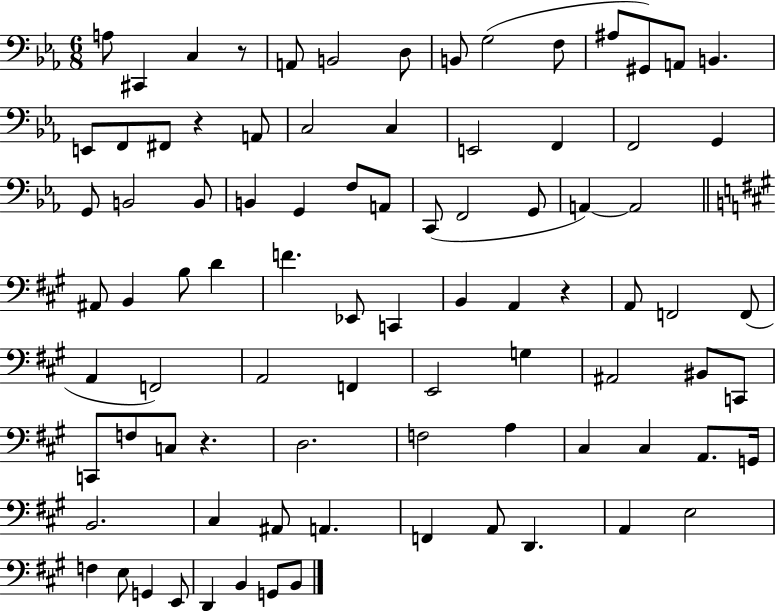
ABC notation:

X:1
T:
M:6/8
L:1/8
K:Eb clef=bass
=A, ^C,,2 =C,2 z | =A,, =B,,4 D, | =B,, (G,4 F, | ^A, ^G,,) =A,, =B,,3 |
=E,, F,, ^F,, z2 =A,, | C,4 C,2 | =E,,4 F,,2 | F,,4 G,,2 |
G,, =B,,4 =B,, | =B,,2 G,,2 F, =A,, | (C,, F,,4 G,, | =A,,2-) =A,,4 ||
K:A clef=bass
^A,, B,,2 B, D2 | =F3 _E,, =C,,2 | B,,2 A,,2 z2 | A,, =F,,4 (=F,, |
A,,2 =F,,4) | A,,4 =F,,2 | E,,4 =G,2 | ^A,,4 ^B,, =C,, |
=C,, =F, =C, z3 | D,6 | =F,4 A,2 | C,2 C,2 A,,3/2 =G,,/2 |
B,,6 | C,2 ^A,, =A,,3 | =F,,2 A,, D,,3 | A,,2 E,4 |
=F,2 E, =G,,2 E,, | D,,2 B,,2 =G,, B,, |]